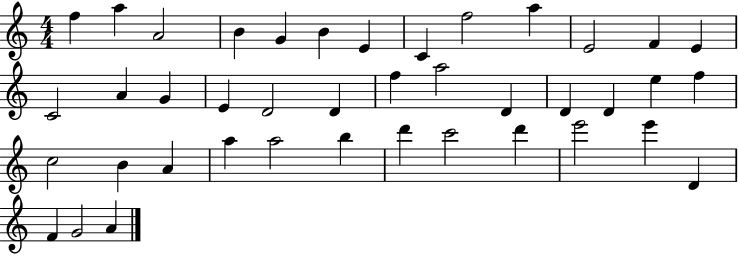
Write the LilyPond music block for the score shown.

{
  \clef treble
  \numericTimeSignature
  \time 4/4
  \key c \major
  f''4 a''4 a'2 | b'4 g'4 b'4 e'4 | c'4 f''2 a''4 | e'2 f'4 e'4 | \break c'2 a'4 g'4 | e'4 d'2 d'4 | f''4 a''2 d'4 | d'4 d'4 e''4 f''4 | \break c''2 b'4 a'4 | a''4 a''2 b''4 | d'''4 c'''2 d'''4 | e'''2 e'''4 d'4 | \break f'4 g'2 a'4 | \bar "|."
}